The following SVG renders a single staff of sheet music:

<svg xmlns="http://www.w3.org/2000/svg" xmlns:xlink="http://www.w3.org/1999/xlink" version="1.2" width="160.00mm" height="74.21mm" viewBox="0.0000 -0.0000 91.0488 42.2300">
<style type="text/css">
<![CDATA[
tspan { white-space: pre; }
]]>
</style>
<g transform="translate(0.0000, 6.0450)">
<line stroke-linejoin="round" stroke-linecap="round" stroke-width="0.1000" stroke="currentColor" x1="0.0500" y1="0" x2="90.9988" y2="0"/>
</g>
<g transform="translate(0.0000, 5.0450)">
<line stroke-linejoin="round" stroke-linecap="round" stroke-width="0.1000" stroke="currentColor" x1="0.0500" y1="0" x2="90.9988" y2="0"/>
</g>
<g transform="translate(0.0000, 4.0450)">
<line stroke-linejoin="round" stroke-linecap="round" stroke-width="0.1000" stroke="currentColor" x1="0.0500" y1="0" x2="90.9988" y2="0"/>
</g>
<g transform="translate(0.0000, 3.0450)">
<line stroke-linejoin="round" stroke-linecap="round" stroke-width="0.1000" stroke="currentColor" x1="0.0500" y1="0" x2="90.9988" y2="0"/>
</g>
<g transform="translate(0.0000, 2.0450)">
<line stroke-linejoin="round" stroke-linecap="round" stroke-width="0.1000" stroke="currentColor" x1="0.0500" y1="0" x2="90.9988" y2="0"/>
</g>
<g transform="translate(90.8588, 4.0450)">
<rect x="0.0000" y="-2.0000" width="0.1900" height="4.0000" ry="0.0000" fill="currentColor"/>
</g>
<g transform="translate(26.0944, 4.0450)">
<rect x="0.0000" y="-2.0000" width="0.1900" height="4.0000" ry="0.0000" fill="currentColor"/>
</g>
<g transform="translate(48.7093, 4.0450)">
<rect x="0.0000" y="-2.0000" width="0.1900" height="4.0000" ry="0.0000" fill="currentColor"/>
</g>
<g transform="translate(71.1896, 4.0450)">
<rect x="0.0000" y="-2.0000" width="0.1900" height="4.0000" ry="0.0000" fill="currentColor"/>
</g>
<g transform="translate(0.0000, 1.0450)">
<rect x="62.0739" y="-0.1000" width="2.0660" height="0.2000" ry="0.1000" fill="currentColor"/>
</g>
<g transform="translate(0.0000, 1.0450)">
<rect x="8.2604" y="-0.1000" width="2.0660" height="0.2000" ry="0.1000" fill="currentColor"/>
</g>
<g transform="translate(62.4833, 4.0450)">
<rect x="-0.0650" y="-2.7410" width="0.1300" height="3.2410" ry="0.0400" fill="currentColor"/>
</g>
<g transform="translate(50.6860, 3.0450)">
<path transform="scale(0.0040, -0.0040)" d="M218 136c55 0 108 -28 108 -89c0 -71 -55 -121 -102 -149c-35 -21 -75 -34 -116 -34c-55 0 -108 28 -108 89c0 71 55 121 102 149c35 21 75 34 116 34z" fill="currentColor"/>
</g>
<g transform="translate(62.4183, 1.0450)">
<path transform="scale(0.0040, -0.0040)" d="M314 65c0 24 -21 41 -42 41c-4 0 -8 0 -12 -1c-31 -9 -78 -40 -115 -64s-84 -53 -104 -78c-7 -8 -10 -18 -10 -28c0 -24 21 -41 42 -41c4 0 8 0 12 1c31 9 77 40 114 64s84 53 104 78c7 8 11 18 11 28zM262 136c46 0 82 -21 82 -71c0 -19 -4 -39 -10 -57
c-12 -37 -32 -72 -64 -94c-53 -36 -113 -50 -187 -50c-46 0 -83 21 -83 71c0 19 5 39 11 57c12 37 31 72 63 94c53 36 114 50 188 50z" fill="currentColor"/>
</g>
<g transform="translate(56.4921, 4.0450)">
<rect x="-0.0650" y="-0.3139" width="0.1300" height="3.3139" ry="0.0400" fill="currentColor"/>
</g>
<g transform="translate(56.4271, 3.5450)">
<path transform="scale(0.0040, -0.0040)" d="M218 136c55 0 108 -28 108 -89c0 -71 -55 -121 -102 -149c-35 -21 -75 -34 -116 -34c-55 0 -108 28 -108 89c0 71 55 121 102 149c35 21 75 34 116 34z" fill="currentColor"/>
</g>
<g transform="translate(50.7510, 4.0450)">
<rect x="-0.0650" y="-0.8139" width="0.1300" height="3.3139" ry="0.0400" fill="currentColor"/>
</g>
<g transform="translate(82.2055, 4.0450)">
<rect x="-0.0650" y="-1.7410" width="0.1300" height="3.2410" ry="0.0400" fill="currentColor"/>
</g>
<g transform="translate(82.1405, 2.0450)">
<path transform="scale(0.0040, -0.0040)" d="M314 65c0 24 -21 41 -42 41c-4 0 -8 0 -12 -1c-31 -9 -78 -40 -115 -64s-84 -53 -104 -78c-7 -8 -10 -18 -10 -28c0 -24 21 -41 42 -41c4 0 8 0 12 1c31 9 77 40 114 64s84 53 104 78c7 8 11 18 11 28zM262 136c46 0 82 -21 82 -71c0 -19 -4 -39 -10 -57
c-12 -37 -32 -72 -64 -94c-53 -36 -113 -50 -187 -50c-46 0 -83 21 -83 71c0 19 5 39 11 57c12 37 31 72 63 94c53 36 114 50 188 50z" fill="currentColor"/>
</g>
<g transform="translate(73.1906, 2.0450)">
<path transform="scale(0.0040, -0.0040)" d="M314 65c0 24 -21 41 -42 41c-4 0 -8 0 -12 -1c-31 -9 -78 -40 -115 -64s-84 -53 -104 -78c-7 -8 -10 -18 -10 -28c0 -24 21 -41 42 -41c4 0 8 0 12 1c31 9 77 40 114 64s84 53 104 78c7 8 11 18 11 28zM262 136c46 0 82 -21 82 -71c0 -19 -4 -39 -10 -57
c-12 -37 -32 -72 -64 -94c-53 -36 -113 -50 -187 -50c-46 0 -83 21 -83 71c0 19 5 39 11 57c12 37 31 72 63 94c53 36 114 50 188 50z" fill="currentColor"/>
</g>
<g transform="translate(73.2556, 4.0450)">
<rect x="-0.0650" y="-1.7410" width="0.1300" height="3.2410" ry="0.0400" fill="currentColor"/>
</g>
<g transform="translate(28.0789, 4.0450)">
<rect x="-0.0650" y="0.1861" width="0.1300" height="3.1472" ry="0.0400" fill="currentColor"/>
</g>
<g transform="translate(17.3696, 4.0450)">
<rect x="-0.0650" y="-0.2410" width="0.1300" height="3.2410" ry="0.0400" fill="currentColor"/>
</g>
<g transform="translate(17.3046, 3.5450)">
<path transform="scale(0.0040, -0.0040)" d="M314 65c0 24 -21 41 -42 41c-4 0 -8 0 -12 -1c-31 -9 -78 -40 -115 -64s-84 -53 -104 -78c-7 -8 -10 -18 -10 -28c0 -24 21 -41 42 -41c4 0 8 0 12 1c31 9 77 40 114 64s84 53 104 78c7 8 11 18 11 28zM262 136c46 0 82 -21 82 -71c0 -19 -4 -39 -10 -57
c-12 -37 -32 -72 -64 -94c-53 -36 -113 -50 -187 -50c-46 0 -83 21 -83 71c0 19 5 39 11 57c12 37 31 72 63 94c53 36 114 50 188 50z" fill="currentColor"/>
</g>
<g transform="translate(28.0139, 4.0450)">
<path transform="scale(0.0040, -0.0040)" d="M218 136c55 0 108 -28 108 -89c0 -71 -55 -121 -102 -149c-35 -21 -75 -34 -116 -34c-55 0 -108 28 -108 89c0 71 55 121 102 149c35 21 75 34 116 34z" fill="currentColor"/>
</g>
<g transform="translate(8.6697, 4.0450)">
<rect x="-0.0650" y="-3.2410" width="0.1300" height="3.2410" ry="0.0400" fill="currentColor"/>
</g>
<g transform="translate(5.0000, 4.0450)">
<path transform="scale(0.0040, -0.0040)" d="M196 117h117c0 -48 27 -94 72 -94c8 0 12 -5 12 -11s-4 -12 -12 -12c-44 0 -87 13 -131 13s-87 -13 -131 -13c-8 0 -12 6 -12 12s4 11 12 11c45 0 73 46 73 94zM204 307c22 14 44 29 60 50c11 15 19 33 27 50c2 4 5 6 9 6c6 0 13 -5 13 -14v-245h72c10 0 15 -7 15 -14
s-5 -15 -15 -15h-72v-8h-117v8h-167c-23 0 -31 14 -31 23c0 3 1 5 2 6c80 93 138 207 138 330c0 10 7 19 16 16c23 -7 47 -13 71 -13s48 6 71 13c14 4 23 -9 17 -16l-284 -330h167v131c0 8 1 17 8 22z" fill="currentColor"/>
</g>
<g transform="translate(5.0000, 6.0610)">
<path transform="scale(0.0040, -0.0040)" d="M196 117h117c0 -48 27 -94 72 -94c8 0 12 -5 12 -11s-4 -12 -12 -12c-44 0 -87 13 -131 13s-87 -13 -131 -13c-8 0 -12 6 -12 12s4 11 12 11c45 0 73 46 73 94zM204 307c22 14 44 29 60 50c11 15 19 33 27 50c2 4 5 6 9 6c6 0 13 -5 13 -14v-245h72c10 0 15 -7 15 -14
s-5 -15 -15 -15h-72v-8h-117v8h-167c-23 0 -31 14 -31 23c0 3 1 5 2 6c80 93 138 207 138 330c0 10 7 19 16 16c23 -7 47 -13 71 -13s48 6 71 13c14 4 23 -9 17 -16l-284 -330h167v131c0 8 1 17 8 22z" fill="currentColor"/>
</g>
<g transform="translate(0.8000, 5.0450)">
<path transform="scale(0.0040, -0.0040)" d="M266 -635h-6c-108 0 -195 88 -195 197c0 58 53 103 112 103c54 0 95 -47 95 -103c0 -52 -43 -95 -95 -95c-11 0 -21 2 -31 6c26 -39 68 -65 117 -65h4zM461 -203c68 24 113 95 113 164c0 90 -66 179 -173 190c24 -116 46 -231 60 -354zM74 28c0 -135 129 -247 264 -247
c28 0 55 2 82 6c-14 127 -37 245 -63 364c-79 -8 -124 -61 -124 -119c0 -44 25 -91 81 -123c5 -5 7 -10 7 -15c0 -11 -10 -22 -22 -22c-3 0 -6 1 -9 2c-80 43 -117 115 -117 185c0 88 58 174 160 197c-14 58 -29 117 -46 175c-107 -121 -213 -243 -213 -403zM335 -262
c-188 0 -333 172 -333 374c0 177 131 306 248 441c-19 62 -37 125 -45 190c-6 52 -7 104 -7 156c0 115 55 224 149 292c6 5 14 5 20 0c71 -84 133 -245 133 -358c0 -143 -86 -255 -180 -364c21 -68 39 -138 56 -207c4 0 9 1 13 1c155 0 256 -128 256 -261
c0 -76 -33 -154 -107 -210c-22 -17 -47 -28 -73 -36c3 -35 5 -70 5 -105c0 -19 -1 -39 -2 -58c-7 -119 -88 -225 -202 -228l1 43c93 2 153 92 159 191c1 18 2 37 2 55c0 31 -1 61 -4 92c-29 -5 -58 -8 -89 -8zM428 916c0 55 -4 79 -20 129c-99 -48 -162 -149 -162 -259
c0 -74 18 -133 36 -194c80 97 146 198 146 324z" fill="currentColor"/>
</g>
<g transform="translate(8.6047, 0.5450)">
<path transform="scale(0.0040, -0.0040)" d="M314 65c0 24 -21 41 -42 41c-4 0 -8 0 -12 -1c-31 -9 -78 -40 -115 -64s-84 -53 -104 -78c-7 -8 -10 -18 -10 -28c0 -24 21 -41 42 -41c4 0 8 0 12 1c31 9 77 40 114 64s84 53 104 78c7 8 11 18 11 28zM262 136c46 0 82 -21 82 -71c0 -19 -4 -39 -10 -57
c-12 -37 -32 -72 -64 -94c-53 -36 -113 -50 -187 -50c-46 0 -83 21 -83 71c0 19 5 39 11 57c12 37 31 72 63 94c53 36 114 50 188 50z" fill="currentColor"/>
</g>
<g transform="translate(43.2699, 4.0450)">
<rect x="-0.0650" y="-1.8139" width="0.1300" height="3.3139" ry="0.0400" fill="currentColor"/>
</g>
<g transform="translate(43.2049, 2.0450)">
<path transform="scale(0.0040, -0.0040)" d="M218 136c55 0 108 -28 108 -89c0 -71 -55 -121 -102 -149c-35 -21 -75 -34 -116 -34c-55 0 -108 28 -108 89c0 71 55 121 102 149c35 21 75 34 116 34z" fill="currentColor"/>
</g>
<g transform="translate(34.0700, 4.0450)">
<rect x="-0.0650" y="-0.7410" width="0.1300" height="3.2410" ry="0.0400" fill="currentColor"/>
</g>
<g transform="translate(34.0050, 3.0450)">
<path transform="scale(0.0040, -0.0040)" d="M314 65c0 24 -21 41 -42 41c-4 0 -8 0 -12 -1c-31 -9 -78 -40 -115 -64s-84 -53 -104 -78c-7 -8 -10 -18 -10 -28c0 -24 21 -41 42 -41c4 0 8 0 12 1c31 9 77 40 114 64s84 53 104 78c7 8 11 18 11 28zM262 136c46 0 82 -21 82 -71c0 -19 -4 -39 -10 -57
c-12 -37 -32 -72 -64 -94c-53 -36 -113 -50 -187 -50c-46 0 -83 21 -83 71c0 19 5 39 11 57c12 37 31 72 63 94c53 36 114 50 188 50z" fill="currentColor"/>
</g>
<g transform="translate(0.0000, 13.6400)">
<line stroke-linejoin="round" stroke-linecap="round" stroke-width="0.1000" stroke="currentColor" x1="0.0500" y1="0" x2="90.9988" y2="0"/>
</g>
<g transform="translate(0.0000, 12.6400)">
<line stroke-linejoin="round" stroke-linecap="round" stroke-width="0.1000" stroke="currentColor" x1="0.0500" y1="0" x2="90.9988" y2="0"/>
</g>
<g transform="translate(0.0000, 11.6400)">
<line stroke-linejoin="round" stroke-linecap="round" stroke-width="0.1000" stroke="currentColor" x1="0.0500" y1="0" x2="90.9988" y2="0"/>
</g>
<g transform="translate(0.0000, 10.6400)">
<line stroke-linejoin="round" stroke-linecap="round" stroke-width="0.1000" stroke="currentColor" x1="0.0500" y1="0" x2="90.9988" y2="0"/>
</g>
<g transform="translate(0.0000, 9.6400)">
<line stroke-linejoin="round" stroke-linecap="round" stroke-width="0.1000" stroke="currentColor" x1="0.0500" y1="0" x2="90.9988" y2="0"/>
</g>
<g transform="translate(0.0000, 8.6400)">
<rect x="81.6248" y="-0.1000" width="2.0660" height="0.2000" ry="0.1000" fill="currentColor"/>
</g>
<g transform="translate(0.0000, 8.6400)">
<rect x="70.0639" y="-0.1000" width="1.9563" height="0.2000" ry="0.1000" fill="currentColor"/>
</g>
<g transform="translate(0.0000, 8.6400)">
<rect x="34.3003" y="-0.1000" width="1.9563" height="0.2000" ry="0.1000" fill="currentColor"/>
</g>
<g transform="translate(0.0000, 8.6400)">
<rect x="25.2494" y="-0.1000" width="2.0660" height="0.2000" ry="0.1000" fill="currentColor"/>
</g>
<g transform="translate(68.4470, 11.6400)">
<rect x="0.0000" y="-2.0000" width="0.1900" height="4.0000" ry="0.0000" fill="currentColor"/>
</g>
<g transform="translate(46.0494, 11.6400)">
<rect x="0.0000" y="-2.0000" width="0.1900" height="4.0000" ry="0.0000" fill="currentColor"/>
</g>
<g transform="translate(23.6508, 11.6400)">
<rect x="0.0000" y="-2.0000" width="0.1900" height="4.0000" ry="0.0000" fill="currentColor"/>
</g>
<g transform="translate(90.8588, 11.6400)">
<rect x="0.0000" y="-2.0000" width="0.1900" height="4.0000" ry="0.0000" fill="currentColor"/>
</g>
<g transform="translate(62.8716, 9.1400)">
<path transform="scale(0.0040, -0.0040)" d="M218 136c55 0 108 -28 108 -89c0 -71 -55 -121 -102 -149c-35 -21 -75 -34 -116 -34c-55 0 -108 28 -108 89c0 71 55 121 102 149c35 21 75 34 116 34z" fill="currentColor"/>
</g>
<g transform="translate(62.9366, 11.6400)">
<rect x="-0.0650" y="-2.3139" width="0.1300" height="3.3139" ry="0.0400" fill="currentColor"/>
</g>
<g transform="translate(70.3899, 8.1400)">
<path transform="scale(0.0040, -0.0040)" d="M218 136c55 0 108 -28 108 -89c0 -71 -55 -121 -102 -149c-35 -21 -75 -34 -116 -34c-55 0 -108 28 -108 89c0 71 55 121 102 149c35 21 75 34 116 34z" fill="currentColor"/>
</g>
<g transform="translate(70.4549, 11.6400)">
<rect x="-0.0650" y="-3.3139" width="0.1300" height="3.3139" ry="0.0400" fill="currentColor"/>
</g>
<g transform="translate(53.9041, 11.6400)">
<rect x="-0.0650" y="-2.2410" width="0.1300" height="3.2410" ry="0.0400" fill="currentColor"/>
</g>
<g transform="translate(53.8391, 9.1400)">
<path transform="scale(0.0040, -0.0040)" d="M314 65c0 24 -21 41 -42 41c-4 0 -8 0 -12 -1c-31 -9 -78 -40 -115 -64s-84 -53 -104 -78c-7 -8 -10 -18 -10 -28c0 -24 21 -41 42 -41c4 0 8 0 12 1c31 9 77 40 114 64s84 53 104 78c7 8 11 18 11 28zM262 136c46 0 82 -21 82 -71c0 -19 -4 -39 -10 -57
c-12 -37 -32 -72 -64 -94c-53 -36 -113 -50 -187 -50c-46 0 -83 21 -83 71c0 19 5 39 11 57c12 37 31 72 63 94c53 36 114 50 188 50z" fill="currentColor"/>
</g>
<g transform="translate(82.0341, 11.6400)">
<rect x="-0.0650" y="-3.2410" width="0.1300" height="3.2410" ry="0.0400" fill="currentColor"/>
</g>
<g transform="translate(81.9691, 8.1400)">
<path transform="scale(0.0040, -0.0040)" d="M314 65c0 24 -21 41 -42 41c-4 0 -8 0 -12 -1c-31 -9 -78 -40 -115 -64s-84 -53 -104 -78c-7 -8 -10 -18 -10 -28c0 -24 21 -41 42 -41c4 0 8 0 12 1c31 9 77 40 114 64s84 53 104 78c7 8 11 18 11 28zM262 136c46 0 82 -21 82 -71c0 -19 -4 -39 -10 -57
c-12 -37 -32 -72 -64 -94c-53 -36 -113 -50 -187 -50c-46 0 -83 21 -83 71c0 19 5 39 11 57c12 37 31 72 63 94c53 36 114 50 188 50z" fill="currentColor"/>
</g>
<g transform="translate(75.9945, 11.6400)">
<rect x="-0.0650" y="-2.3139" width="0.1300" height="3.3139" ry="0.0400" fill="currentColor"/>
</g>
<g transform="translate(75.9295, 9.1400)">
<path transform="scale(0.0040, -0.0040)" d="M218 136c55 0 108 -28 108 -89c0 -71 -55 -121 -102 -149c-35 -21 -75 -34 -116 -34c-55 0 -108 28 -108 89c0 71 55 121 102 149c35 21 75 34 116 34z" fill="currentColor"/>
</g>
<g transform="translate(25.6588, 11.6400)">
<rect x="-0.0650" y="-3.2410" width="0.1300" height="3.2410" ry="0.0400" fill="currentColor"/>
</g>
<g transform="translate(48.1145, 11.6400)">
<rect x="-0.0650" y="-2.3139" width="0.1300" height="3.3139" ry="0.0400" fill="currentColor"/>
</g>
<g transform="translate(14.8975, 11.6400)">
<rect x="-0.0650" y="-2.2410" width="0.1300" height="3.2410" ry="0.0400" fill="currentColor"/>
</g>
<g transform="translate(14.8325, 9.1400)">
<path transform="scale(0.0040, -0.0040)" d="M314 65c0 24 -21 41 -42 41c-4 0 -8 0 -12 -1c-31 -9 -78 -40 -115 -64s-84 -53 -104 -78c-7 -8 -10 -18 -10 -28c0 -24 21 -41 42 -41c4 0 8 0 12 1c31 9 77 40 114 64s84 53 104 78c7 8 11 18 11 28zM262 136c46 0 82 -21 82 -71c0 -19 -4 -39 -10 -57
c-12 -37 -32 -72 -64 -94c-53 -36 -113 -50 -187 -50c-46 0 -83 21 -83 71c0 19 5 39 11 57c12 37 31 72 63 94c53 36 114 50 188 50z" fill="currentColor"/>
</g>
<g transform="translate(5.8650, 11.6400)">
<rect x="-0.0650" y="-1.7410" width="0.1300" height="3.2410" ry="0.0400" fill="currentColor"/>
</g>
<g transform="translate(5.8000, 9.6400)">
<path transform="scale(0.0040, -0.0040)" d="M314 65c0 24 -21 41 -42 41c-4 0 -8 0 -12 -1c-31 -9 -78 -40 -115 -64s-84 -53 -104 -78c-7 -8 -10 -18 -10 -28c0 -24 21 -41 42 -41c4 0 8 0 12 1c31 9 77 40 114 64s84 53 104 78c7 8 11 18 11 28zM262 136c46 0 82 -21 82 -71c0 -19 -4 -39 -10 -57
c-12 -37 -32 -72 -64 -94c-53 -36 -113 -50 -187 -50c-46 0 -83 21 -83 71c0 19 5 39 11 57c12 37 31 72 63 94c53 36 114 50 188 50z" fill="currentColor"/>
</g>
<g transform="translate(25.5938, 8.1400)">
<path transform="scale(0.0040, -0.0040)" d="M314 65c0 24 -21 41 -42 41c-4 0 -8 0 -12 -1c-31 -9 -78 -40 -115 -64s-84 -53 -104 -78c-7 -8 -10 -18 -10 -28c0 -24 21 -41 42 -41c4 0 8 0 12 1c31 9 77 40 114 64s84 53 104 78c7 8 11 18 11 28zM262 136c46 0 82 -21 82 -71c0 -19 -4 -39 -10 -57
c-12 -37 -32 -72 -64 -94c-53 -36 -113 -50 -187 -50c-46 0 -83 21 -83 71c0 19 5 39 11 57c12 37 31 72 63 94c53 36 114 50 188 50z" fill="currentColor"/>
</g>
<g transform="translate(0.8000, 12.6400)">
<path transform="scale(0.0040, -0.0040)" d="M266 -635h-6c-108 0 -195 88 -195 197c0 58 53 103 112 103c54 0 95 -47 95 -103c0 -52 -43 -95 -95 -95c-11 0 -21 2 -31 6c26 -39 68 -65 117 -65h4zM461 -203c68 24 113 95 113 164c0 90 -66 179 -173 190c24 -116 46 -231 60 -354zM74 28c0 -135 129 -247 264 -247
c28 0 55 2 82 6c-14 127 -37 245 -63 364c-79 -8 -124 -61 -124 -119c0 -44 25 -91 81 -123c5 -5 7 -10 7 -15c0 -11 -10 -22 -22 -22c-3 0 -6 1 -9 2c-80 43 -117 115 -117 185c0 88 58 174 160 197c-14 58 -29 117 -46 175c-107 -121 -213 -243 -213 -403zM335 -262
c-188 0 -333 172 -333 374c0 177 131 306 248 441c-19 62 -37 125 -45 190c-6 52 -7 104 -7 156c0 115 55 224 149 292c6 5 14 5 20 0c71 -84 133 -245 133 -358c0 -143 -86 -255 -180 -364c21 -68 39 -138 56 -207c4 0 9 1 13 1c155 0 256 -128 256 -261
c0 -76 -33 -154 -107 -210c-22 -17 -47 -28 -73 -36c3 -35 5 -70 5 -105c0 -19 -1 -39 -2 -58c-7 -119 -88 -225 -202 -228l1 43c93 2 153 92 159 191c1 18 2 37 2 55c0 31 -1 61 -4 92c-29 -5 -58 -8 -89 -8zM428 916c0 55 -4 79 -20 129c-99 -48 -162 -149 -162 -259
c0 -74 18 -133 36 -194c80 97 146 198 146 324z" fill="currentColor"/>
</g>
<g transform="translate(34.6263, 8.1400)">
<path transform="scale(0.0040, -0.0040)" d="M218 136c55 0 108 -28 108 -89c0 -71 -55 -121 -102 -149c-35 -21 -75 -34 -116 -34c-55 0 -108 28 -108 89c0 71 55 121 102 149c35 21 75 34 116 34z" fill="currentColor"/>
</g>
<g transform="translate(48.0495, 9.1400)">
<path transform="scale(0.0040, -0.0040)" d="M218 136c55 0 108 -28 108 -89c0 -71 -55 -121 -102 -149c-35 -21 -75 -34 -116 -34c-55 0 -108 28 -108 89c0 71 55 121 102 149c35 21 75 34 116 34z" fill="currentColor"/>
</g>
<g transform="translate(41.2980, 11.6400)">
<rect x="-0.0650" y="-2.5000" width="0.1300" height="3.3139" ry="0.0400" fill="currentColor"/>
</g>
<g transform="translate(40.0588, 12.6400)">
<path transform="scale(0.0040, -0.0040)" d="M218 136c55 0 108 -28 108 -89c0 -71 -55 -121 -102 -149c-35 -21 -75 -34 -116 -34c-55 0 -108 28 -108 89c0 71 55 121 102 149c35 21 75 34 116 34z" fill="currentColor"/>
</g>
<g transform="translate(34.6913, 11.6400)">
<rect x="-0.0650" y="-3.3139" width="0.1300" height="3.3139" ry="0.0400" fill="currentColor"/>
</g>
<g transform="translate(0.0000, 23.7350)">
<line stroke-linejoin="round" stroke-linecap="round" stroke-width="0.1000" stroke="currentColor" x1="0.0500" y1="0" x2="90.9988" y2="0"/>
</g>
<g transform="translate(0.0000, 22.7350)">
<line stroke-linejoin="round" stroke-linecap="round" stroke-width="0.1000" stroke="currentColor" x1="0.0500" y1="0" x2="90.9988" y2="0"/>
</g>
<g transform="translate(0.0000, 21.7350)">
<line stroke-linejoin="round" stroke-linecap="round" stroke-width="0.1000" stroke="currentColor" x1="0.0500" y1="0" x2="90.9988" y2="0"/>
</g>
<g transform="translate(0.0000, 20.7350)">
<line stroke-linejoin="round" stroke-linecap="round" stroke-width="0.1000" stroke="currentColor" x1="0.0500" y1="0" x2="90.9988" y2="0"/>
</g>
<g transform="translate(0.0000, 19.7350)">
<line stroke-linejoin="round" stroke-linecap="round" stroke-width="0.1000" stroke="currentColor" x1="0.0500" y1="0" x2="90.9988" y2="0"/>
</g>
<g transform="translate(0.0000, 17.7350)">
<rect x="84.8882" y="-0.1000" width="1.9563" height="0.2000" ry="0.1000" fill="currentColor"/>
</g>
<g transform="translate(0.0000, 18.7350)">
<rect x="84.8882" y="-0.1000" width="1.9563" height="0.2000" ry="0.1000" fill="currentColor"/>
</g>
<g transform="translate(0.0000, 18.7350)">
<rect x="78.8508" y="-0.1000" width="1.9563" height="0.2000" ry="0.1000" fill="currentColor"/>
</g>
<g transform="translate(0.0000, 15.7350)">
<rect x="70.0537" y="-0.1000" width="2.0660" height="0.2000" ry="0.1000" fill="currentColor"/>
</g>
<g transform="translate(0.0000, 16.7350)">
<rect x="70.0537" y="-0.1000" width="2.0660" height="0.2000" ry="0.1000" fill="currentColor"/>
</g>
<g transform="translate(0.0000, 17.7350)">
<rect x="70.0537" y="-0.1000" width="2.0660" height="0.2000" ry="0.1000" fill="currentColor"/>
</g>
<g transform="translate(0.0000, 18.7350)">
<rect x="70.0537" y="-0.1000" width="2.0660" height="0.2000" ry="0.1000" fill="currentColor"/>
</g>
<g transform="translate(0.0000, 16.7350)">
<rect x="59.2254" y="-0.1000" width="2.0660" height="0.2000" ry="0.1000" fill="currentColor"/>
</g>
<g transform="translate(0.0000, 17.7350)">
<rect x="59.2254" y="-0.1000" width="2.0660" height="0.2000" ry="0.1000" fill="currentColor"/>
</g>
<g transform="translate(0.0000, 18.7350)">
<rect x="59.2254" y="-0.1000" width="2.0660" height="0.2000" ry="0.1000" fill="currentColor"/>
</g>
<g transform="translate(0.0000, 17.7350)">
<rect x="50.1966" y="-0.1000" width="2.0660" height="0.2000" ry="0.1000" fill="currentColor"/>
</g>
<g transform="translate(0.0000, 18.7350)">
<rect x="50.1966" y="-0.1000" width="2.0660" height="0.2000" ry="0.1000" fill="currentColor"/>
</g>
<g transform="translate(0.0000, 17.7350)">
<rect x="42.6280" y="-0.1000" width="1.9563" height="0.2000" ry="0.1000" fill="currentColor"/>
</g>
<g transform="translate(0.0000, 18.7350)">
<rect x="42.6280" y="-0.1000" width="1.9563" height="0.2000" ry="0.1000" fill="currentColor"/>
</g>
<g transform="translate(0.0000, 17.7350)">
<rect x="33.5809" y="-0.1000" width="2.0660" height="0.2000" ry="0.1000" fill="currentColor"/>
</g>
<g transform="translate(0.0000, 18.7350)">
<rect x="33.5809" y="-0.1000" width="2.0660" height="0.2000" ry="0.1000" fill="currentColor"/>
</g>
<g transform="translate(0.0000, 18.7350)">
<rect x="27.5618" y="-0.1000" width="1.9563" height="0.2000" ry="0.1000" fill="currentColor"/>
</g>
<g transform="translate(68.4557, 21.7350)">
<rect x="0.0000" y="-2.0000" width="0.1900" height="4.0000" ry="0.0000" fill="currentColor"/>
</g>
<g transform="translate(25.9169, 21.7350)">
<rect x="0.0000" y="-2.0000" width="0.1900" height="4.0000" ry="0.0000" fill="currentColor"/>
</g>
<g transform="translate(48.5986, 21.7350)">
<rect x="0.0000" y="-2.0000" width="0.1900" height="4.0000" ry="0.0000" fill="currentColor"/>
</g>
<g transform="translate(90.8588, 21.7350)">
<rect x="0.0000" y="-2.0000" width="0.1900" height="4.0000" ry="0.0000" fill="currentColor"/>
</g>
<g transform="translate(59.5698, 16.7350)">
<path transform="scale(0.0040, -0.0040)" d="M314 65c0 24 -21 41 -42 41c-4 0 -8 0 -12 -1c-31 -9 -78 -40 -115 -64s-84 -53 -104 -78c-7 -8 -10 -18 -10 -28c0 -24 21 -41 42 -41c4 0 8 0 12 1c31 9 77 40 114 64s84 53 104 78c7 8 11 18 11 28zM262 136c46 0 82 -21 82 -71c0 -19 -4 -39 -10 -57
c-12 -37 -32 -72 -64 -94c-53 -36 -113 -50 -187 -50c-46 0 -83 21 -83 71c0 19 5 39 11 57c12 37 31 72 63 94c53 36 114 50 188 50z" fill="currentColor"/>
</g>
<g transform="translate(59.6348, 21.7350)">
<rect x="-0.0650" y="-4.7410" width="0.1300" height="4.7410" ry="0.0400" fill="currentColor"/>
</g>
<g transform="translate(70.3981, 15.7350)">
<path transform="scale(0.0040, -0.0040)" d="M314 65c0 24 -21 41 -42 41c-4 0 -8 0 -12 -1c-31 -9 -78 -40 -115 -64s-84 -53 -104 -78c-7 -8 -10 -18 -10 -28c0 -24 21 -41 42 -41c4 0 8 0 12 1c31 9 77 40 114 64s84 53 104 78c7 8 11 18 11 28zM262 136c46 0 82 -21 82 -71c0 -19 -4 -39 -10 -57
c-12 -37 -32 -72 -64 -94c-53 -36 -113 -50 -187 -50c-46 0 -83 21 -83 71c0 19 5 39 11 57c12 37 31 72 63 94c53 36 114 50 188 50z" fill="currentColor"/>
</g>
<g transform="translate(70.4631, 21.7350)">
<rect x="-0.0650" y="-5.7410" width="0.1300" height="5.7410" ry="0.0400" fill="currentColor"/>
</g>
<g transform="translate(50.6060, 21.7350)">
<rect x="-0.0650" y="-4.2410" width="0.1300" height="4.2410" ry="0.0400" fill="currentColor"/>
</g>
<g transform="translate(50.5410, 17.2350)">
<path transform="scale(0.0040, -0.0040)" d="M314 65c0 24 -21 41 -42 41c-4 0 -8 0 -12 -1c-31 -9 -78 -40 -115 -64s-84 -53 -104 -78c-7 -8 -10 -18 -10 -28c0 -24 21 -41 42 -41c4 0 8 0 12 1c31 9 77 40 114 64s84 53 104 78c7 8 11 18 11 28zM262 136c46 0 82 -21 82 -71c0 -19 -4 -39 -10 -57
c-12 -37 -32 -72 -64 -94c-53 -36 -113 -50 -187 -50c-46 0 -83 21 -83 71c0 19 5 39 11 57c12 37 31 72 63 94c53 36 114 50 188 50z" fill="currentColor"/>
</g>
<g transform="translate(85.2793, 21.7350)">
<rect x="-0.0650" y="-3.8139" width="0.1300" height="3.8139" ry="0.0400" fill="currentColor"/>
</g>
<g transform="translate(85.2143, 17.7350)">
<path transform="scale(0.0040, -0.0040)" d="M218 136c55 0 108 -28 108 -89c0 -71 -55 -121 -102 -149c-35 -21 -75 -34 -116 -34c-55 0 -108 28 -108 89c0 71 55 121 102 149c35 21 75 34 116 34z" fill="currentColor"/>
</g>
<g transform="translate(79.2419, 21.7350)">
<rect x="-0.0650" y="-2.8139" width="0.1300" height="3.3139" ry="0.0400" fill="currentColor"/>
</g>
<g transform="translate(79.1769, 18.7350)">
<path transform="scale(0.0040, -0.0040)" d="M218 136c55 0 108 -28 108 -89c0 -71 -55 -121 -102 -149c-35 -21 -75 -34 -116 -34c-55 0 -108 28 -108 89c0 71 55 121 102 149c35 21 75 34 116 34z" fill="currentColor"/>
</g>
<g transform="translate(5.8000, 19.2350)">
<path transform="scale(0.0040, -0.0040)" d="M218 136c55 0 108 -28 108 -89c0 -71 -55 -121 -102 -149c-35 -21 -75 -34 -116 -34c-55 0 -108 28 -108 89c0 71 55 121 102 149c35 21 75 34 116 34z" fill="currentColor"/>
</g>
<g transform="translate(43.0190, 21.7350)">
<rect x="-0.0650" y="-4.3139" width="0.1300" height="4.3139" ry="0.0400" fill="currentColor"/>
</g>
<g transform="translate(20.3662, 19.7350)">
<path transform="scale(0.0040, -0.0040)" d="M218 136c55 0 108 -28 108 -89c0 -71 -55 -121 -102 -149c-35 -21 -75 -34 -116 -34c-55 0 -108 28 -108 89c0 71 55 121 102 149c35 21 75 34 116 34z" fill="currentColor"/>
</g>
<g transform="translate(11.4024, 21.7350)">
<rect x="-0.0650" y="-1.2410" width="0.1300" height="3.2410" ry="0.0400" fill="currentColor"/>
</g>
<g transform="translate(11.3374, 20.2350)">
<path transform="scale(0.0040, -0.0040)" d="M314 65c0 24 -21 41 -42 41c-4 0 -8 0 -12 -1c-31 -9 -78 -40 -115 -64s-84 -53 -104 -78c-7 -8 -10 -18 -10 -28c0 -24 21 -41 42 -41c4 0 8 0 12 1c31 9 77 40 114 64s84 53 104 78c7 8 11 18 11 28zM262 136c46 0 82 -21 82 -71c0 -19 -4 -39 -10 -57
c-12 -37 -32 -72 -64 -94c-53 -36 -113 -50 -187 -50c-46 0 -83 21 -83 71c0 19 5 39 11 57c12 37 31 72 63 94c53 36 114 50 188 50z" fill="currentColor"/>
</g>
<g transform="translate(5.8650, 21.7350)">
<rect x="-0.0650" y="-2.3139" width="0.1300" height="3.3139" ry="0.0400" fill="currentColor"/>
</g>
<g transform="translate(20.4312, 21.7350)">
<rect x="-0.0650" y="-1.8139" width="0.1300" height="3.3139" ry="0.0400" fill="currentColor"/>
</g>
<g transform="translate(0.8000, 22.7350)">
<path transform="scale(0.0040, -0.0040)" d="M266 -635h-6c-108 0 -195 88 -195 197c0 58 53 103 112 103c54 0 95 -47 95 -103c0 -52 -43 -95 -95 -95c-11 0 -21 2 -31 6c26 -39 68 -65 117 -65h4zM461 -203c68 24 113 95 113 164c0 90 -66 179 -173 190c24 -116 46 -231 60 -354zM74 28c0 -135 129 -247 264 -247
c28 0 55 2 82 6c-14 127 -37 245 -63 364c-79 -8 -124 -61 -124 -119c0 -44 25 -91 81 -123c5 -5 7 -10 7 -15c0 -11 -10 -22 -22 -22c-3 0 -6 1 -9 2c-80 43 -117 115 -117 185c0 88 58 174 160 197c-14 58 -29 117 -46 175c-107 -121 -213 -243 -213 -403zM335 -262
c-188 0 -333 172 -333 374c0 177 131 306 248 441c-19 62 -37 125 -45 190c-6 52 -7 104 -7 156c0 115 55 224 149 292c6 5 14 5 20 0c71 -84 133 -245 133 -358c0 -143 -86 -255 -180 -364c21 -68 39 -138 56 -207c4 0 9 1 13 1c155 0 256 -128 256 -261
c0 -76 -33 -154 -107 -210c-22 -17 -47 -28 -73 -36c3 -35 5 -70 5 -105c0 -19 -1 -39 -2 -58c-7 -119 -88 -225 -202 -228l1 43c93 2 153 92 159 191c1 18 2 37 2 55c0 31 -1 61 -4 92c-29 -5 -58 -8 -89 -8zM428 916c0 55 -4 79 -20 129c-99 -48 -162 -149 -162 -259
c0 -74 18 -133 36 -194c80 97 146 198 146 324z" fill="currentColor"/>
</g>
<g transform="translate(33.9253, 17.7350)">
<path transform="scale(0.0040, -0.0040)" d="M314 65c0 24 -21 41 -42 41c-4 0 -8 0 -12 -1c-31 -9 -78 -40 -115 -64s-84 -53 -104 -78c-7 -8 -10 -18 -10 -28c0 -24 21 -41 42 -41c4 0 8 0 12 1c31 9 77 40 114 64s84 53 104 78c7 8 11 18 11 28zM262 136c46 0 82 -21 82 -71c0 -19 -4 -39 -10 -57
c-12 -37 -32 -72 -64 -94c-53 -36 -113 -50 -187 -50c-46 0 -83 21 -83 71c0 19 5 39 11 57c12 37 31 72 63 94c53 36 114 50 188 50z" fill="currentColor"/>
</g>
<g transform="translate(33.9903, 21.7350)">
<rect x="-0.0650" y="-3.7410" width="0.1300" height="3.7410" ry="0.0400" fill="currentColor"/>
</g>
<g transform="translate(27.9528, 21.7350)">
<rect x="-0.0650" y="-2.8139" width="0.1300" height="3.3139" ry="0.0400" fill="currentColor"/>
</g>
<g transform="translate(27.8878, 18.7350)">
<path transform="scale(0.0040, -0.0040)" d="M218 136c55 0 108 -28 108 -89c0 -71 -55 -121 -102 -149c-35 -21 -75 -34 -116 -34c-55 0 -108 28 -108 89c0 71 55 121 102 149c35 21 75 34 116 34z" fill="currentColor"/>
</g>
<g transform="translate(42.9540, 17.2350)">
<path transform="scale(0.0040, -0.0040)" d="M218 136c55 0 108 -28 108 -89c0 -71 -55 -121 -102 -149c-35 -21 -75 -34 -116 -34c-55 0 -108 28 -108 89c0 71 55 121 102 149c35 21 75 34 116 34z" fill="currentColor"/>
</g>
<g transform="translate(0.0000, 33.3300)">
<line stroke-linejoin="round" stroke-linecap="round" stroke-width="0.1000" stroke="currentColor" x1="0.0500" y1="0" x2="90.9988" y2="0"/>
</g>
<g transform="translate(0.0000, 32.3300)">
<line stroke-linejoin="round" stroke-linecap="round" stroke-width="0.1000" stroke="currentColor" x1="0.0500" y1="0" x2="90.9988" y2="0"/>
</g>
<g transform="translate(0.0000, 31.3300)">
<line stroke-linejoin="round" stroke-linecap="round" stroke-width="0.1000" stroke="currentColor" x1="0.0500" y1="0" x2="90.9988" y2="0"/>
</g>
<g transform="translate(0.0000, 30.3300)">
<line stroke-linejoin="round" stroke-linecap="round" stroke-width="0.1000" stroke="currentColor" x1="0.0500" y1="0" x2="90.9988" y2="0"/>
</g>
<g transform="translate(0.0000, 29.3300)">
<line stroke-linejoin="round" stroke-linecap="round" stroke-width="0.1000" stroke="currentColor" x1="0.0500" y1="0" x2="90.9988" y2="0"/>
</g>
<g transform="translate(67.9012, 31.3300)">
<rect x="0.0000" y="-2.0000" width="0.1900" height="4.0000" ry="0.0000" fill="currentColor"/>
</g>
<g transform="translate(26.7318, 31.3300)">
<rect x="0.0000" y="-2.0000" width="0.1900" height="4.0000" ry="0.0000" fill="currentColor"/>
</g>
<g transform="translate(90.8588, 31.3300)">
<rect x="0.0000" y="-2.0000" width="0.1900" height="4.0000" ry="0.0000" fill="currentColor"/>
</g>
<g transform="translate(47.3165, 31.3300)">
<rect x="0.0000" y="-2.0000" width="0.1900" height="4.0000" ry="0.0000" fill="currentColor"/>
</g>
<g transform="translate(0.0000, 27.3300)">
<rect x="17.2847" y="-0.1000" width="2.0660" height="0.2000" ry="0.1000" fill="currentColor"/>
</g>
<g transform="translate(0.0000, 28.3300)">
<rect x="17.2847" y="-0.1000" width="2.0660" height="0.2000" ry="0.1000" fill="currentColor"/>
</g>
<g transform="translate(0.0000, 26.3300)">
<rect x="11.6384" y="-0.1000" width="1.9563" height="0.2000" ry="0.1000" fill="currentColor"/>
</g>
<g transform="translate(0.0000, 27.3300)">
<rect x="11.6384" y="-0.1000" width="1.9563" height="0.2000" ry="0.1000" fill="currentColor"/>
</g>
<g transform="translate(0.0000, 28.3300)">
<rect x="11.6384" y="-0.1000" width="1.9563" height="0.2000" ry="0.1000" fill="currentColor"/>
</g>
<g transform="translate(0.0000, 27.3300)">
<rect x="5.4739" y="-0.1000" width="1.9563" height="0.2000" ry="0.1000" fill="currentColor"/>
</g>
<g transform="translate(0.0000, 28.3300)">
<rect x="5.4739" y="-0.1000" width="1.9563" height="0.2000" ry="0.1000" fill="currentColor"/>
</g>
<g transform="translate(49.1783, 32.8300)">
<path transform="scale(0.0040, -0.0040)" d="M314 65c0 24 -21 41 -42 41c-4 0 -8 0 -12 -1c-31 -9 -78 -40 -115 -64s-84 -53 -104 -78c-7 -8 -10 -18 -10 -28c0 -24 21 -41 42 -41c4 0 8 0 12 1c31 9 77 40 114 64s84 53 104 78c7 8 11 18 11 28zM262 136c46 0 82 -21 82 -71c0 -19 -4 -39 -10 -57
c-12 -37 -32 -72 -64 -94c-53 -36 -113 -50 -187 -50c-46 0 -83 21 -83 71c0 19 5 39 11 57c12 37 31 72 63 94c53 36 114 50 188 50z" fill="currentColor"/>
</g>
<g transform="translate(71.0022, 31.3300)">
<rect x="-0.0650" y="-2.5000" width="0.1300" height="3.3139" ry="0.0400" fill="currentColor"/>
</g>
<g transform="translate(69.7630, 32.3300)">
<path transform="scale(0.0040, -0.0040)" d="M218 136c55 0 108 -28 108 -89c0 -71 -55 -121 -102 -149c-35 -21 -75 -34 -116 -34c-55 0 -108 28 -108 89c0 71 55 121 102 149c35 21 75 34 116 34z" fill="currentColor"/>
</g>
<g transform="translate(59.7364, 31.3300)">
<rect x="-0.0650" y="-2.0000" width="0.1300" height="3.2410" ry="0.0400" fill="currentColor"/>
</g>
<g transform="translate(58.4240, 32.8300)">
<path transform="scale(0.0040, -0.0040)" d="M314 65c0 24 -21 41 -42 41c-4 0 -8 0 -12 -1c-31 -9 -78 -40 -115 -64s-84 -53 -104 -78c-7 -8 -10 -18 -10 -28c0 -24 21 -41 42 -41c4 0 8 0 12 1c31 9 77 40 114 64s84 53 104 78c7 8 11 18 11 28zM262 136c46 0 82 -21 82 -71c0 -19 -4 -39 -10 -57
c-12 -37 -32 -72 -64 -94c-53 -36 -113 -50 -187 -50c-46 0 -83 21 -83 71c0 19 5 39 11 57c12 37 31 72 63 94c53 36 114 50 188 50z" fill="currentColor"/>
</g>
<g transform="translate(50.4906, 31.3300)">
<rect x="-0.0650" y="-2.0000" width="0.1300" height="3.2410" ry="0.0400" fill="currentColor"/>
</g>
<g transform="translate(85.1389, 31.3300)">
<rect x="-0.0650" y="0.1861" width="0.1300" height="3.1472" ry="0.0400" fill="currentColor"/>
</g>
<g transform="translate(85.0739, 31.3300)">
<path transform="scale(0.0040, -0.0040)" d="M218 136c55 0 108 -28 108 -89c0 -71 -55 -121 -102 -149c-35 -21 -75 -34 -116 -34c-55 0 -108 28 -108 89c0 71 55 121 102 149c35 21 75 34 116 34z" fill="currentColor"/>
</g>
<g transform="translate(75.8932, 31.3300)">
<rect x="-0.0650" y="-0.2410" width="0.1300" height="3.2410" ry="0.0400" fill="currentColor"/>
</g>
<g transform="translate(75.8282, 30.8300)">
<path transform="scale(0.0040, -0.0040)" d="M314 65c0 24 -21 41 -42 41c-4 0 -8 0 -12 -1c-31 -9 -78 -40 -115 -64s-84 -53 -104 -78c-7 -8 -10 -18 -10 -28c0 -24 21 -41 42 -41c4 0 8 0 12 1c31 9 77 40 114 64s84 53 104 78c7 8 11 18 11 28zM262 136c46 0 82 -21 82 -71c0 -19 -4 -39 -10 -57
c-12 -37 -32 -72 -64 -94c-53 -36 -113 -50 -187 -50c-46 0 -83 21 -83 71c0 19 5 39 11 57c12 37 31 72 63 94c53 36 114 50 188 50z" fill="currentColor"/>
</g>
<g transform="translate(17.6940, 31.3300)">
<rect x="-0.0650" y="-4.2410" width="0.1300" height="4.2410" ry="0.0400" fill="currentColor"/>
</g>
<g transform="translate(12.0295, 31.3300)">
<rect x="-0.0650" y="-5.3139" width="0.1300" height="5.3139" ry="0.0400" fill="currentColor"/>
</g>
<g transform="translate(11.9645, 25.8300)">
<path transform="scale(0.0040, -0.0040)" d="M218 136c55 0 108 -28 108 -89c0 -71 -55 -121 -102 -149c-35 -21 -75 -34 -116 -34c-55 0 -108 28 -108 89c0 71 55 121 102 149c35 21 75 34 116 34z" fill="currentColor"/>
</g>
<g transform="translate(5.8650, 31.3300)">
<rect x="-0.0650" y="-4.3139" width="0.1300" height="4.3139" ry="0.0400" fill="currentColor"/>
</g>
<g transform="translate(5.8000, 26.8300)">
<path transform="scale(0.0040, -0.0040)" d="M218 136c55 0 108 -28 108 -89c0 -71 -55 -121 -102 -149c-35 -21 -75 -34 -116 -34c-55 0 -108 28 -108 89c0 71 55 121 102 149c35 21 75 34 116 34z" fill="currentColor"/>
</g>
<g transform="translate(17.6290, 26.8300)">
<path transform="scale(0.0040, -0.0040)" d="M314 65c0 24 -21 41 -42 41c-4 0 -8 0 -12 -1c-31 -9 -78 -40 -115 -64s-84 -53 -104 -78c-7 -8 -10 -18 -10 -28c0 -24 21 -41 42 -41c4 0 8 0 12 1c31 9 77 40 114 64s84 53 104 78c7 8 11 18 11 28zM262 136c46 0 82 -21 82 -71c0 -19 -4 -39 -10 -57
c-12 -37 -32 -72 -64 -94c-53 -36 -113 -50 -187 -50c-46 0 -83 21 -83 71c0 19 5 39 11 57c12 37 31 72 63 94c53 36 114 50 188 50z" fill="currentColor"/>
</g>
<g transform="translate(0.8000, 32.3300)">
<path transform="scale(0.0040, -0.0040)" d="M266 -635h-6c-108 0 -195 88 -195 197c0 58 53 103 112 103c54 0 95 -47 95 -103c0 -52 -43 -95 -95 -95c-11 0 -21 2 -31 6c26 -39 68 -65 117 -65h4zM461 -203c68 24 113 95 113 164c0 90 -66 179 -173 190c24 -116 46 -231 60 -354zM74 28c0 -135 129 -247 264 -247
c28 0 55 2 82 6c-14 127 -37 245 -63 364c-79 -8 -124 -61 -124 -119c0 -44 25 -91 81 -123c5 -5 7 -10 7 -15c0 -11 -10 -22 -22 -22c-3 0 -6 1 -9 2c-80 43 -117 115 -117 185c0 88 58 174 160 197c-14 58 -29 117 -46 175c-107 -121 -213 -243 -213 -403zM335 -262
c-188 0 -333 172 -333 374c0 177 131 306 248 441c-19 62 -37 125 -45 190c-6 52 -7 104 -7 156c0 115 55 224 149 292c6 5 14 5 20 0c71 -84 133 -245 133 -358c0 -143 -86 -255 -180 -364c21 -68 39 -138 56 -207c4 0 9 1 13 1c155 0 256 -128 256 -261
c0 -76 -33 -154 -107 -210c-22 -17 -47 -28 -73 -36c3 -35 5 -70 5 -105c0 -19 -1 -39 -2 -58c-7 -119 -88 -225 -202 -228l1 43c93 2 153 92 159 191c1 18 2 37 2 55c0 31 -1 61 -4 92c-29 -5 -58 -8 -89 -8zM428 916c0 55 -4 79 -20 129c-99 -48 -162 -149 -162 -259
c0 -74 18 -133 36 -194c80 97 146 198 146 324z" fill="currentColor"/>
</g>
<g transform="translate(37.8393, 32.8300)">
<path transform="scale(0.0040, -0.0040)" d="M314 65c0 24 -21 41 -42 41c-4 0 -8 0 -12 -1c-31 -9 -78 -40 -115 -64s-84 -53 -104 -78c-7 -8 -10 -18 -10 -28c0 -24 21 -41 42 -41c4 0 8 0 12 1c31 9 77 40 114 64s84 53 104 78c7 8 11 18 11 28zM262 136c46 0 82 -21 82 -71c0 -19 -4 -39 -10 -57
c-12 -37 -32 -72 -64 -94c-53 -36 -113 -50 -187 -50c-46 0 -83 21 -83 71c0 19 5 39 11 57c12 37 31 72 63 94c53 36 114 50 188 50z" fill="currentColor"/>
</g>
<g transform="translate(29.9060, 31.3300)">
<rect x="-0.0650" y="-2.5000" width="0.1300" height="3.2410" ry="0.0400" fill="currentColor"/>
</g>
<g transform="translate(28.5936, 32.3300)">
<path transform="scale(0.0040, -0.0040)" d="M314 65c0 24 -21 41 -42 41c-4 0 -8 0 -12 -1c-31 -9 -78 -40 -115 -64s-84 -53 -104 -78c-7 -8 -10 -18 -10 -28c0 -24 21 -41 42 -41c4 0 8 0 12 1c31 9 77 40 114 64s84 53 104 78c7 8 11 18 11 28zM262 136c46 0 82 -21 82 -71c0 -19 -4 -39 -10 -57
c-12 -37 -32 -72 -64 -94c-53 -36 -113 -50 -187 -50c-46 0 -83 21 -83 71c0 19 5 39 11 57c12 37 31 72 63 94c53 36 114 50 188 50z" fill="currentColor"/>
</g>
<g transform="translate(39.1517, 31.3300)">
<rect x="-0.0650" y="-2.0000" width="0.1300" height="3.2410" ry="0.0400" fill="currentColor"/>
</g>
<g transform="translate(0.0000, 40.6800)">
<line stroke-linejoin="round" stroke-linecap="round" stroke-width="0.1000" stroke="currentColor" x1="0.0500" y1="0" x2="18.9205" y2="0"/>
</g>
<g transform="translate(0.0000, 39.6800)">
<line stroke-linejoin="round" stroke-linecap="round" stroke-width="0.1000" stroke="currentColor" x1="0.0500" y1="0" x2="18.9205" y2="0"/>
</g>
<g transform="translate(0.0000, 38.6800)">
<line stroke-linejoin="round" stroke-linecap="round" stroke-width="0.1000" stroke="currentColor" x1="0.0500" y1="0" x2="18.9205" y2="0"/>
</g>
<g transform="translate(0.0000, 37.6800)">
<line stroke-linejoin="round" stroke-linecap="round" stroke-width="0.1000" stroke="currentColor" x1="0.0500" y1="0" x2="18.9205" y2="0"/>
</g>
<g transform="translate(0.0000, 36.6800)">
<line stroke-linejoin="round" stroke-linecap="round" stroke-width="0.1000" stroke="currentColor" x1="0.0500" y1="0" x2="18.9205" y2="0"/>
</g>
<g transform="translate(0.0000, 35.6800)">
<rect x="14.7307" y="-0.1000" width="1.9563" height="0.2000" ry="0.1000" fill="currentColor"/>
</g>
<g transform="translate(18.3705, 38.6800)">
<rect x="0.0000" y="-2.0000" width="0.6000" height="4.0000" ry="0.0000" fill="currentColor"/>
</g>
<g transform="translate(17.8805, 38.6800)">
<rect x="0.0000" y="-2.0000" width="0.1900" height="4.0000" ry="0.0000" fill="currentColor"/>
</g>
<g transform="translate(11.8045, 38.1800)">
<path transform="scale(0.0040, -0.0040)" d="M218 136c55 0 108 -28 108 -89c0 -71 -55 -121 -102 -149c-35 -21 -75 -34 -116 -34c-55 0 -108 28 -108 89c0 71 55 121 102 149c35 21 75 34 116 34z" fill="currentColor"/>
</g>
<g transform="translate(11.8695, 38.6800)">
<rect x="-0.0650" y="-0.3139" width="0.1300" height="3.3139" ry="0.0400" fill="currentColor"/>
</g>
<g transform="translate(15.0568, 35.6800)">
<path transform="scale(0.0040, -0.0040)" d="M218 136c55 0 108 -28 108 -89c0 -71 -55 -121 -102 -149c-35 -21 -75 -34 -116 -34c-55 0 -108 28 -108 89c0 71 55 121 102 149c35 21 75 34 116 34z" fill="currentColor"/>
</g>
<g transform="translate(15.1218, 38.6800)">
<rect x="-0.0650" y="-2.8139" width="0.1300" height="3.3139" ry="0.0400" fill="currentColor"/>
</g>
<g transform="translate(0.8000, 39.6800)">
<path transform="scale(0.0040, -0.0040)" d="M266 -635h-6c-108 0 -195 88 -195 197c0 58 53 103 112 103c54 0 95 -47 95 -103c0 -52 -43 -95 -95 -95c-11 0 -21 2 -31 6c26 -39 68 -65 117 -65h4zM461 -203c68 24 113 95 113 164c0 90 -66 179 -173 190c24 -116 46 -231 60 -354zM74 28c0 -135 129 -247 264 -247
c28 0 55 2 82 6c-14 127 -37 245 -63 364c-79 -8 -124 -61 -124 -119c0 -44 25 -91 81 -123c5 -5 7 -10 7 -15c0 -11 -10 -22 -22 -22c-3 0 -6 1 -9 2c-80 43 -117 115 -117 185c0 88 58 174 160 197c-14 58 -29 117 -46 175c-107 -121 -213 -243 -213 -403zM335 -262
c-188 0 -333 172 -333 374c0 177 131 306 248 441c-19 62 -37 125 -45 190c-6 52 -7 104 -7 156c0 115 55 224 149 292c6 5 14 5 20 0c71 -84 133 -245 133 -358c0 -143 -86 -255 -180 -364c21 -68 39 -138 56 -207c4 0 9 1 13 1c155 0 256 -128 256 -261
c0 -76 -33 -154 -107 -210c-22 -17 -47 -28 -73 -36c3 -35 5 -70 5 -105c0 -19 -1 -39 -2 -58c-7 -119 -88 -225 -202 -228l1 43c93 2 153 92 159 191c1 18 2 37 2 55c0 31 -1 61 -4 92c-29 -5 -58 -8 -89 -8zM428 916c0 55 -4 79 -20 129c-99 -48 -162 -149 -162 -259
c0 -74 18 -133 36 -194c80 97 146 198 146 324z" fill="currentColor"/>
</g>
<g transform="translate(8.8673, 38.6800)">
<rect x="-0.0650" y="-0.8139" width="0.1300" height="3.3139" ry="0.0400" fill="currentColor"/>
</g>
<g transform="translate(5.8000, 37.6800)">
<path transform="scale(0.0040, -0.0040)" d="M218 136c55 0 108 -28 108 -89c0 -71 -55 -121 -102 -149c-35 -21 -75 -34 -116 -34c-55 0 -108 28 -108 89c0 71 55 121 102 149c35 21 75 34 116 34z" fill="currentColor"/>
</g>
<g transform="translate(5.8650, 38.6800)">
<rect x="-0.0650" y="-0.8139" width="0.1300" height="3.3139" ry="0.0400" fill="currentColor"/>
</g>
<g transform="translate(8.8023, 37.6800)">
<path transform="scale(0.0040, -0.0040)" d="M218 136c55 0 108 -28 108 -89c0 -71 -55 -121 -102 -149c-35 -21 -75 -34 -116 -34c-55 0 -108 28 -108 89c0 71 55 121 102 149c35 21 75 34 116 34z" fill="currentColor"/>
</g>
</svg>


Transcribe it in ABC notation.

X:1
T:
M:4/4
L:1/8
K:C
b4 c4 | B2 d4 f2 | d2 c2 a4 | f4 f4 |
f4 g4 | b4 b2 G2 | g2 g4 g2 | b2 g2 b4 |
g2 e4 f2 | a2 c'4 d'2 | d'4 e'4 | g'4 a2 c'2 |
d'2 f'2 d'4 | G4 F4 | F4 F4 | G2 c4 B2 |
d2 d2 c2 a2 |]